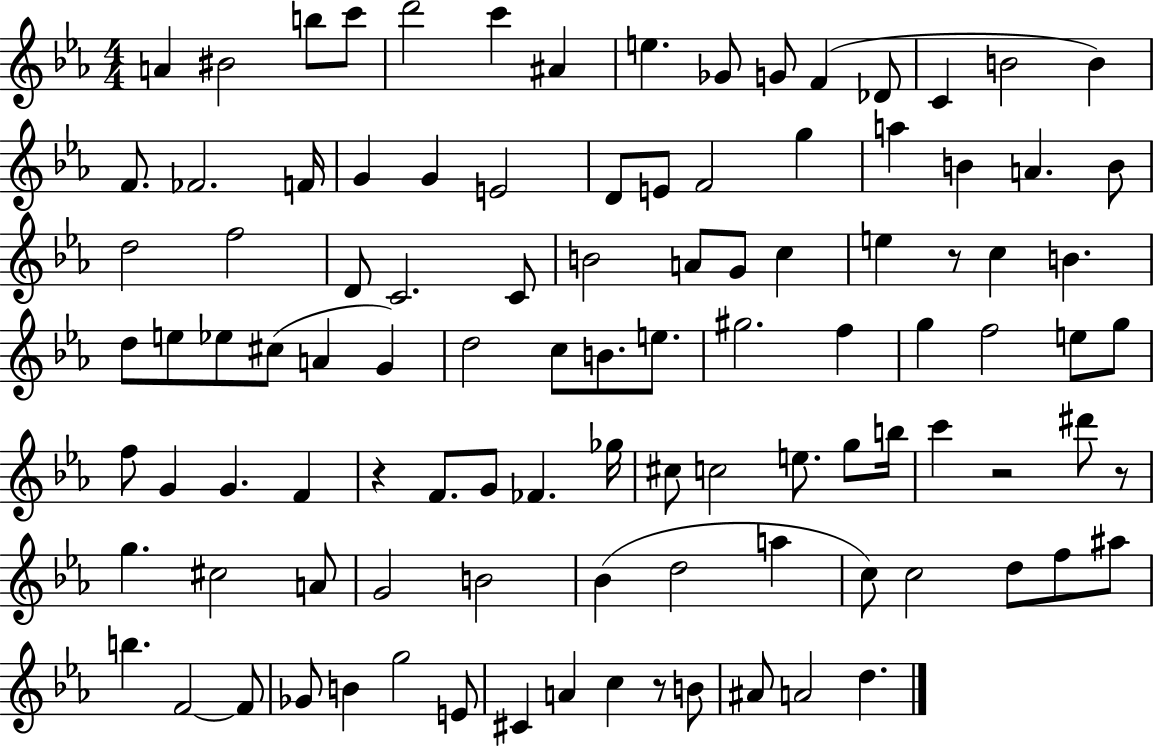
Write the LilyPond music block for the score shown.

{
  \clef treble
  \numericTimeSignature
  \time 4/4
  \key ees \major
  a'4 bis'2 b''8 c'''8 | d'''2 c'''4 ais'4 | e''4. ges'8 g'8 f'4( des'8 | c'4 b'2 b'4) | \break f'8. fes'2. f'16 | g'4 g'4 e'2 | d'8 e'8 f'2 g''4 | a''4 b'4 a'4. b'8 | \break d''2 f''2 | d'8 c'2. c'8 | b'2 a'8 g'8 c''4 | e''4 r8 c''4 b'4. | \break d''8 e''8 ees''8 cis''8( a'4 g'4) | d''2 c''8 b'8. e''8. | gis''2. f''4 | g''4 f''2 e''8 g''8 | \break f''8 g'4 g'4. f'4 | r4 f'8. g'8 fes'4. ges''16 | cis''8 c''2 e''8. g''8 b''16 | c'''4 r2 dis'''8 r8 | \break g''4. cis''2 a'8 | g'2 b'2 | bes'4( d''2 a''4 | c''8) c''2 d''8 f''8 ais''8 | \break b''4. f'2~ f'8 | ges'8 b'4 g''2 e'8 | cis'4 a'4 c''4 r8 b'8 | ais'8 a'2 d''4. | \break \bar "|."
}